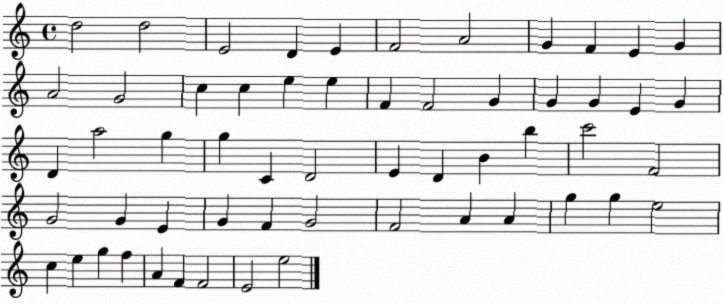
X:1
T:
M:C
L:1/8
K:C
d4 d4 | E4 D2 E2 | F4 A4 | G2 F2 E2 G2 |
A4 G4 | c2 c2 e2 e2 | F2 F4 G2 | G2 G2 E2 G2 |
D2 a4 g2 | g2 C2 D4 | E2 D2 B2 b2 | c'4 F4 |
G4 G2 E2 | G2 F2 G4 | F4 A2 A2 | g2 g2 e4 |
c2 e2 g2 f2 | A2 F2 F4 | E4 e4 |]